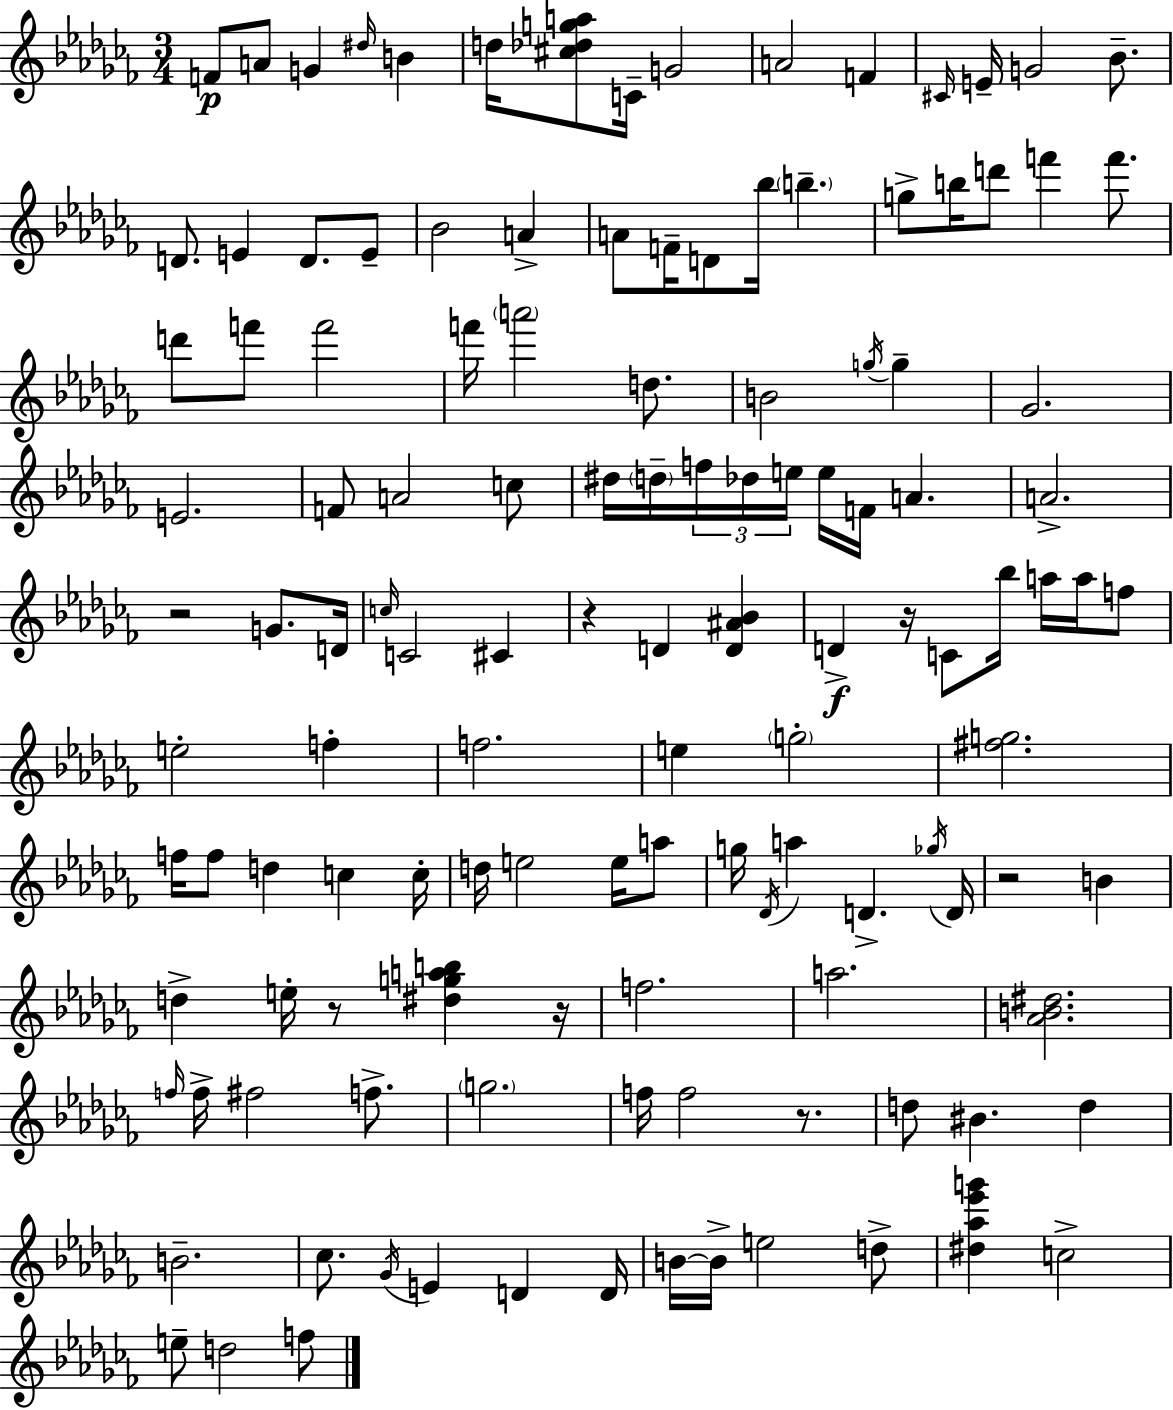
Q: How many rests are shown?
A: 7